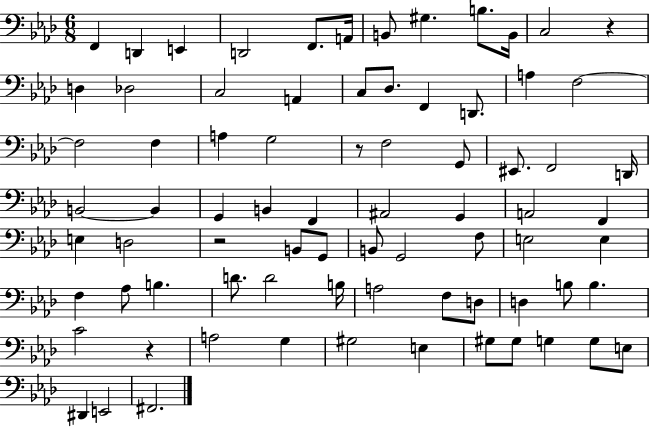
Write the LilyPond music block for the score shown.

{
  \clef bass
  \numericTimeSignature
  \time 6/8
  \key aes \major
  f,4 d,4 e,4 | d,2 f,8. a,16 | b,8 gis4. b8. b,16 | c2 r4 | \break d4 des2 | c2 a,4 | c8 des8. f,4 d,8. | a4 f2~ | \break f2 f4 | a4 g2 | r8 f2 g,8 | eis,8. f,2 d,16 | \break b,2~ b,4 | g,4 b,4 f,4 | ais,2 g,4 | a,2 f,4 | \break e4 d2 | r2 b,8 g,8 | b,8 g,2 f8 | e2 e4 | \break f4 aes8 b4. | d'8. d'2 b16 | a2 f8 d8 | d4 b8 b4. | \break c'2 r4 | a2 g4 | gis2 e4 | gis8 gis8 g4 g8 e8 | \break dis,4 e,2 | fis,2. | \bar "|."
}